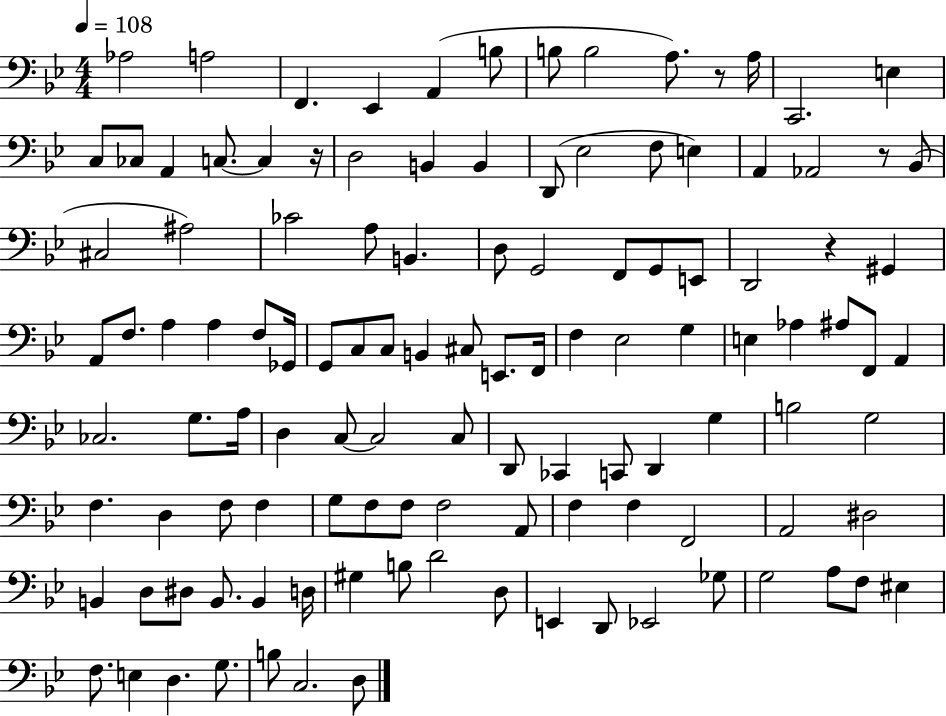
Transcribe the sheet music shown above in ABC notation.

X:1
T:
M:4/4
L:1/8
Q:1/4=108
K:Bb clef=bass
_A,4 =A,4 | F,,3 E,,2 (A,,2 =B, | =B, =B,4 A,3/2) z A,/2 | C,,6 =E,2 |
C, _C, A,,2 =C,3/2- =C,2 z/2 | D,4 =B,,2 =B,,2 | (D,, E,4 F, =E,2) | A,,2 _A,,4 z (B,, |
^C,4 ^A,4) | _C4 A, =B,,3 | D, G,,4 F,, G,, =E,, | D,,4 z2 ^G,,2 |
A,, F,3/2 A,2 A,2 F, _G,,/2 | G,, C, C, =B,,2 ^C, =E,,3/2 F,,/2 | F,2 E,4 G,2 | =E,2 _A,2 ^A, F,, =A,,2 |
_C,6 G,3/2 A,/2 | D,2 C,- C,4 C, | D,, _C,,2 =C,, D,,2 G,2 | =B,4 G,4 |
F,3 D,2 F, F,2 | G, F, F, F,4 A,, | F,2 F,2 F,,4 | A,,4 ^D,4 |
=B,,2 D, ^D, =B,,3/2 =B,,2 =D,/2 | ^G,2 =B, D4 D, | =E,,2 D,, _E,,4 _G, | G,4 A, F, ^E,2 |
F,3/2 =E,2 D,3 G,3/2 | =B, C,6 D, |]